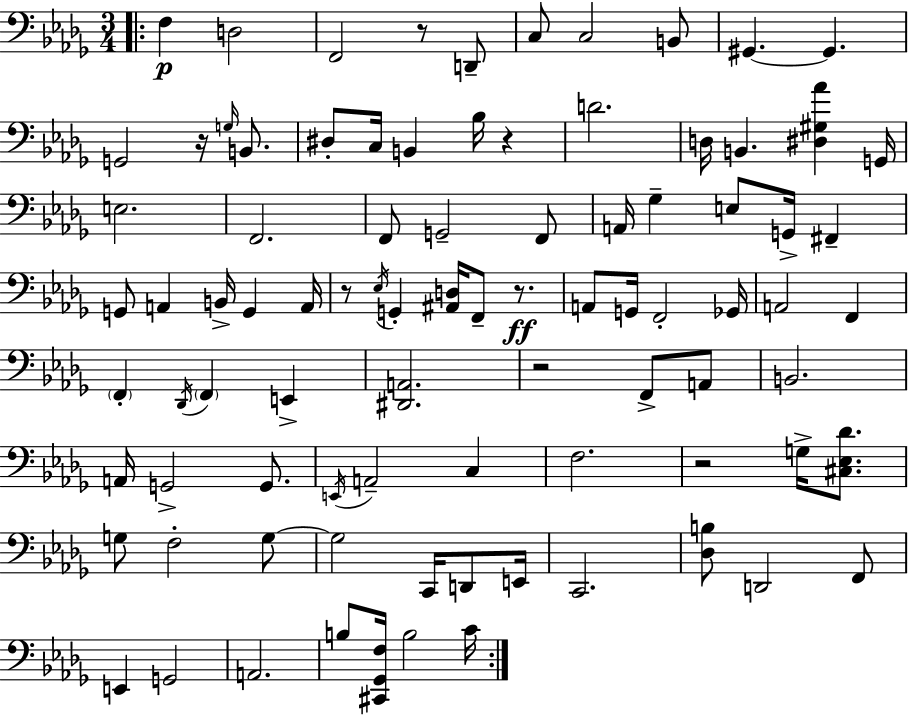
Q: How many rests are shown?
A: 7